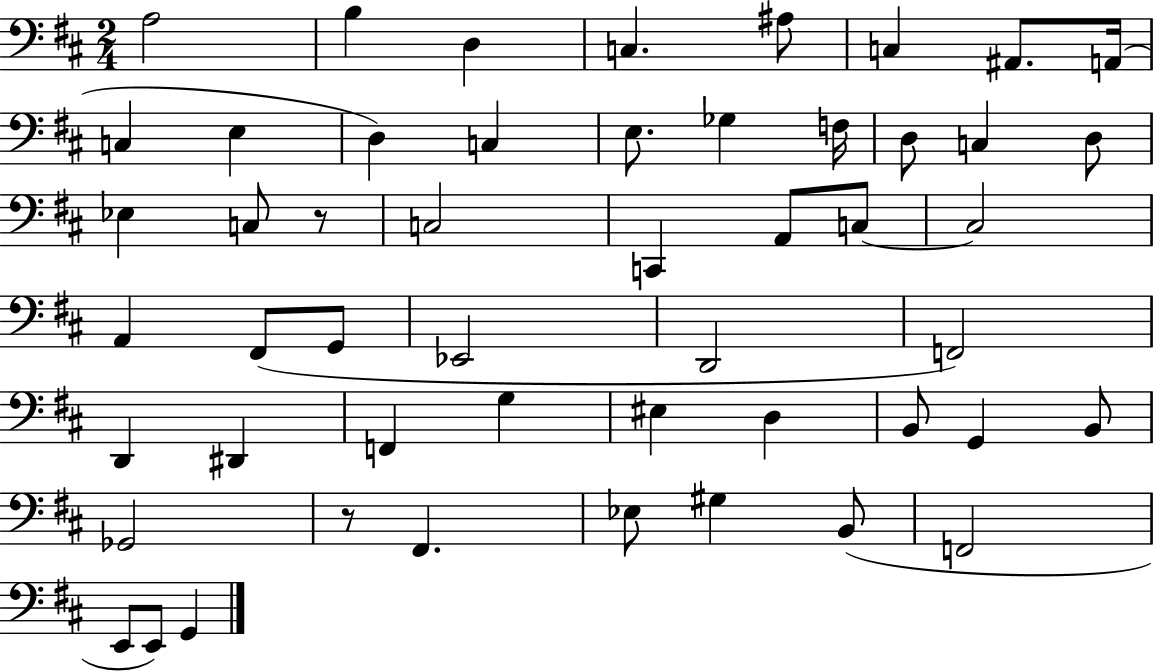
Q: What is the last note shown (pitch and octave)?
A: G2